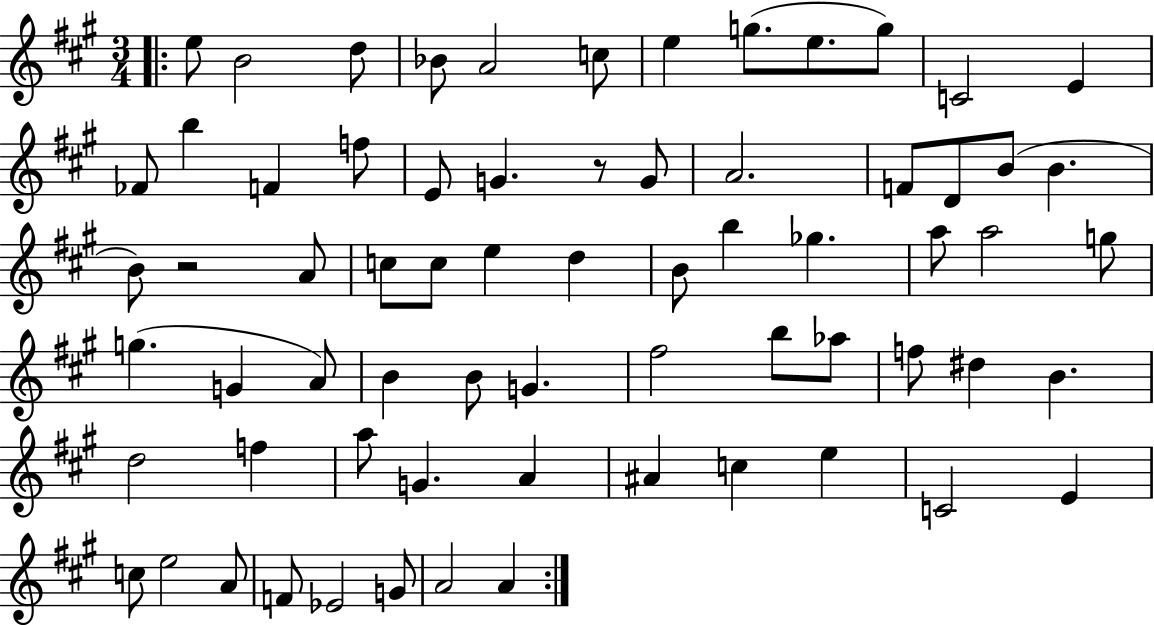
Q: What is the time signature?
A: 3/4